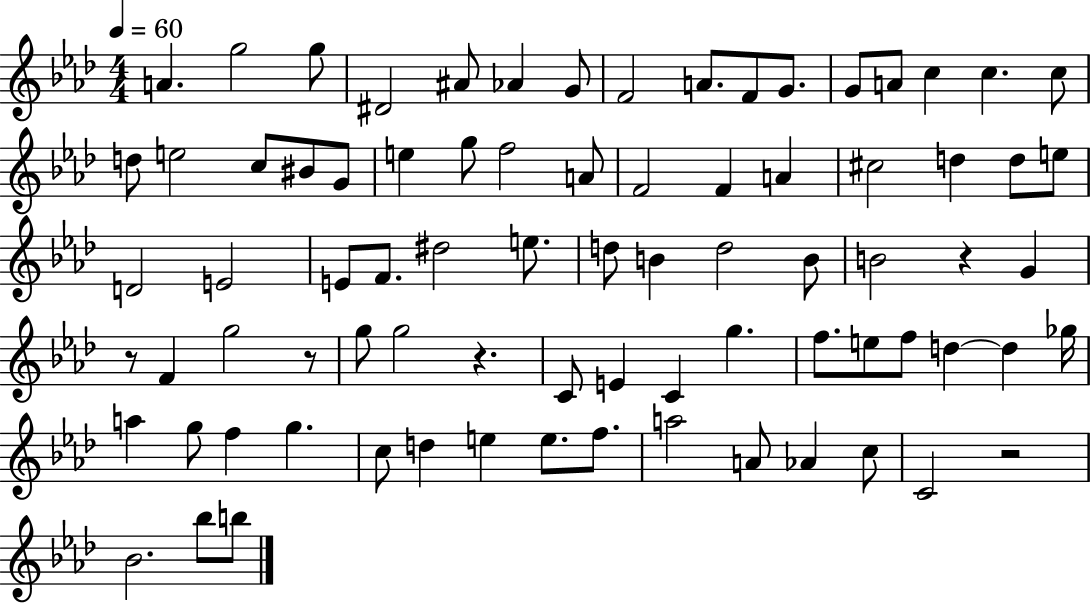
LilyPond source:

{
  \clef treble
  \numericTimeSignature
  \time 4/4
  \key aes \major
  \tempo 4 = 60
  a'4. g''2 g''8 | dis'2 ais'8 aes'4 g'8 | f'2 a'8. f'8 g'8. | g'8 a'8 c''4 c''4. c''8 | \break d''8 e''2 c''8 bis'8 g'8 | e''4 g''8 f''2 a'8 | f'2 f'4 a'4 | cis''2 d''4 d''8 e''8 | \break d'2 e'2 | e'8 f'8. dis''2 e''8. | d''8 b'4 d''2 b'8 | b'2 r4 g'4 | \break r8 f'4 g''2 r8 | g''8 g''2 r4. | c'8 e'4 c'4 g''4. | f''8. e''8 f''8 d''4~ d''4 ges''16 | \break a''4 g''8 f''4 g''4. | c''8 d''4 e''4 e''8. f''8. | a''2 a'8 aes'4 c''8 | c'2 r2 | \break bes'2. bes''8 b''8 | \bar "|."
}